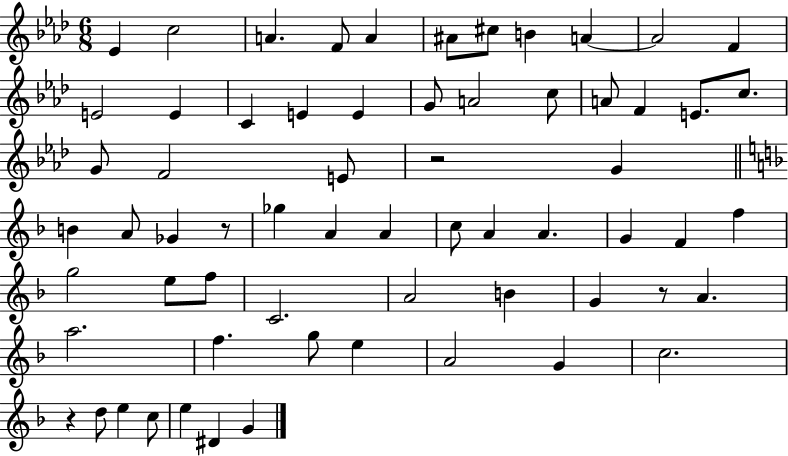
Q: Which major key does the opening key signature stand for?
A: Ab major